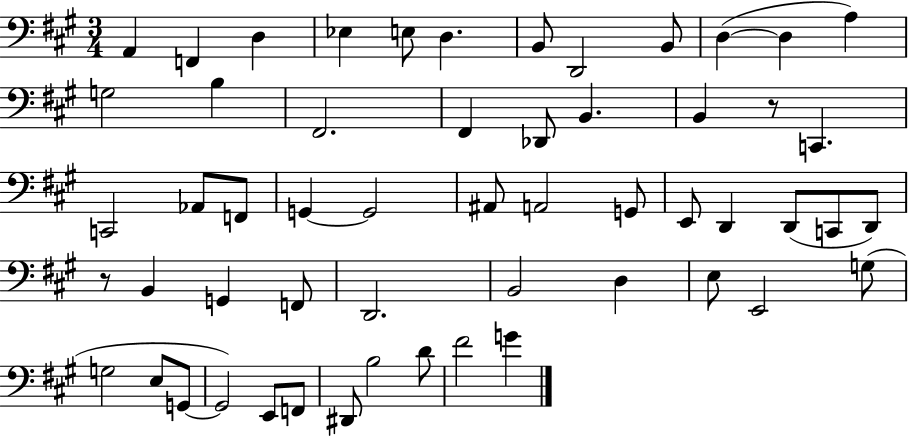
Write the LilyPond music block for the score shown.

{
  \clef bass
  \numericTimeSignature
  \time 3/4
  \key a \major
  a,4 f,4 d4 | ees4 e8 d4. | b,8 d,2 b,8 | d4~( d4 a4) | \break g2 b4 | fis,2. | fis,4 des,8 b,4. | b,4 r8 c,4. | \break c,2 aes,8 f,8 | g,4~ g,2 | ais,8 a,2 g,8 | e,8 d,4 d,8( c,8 d,8) | \break r8 b,4 g,4 f,8 | d,2. | b,2 d4 | e8 e,2 g8( | \break g2 e8 g,8~ | g,2) e,8 f,8 | dis,8 b2 d'8 | fis'2 g'4 | \break \bar "|."
}